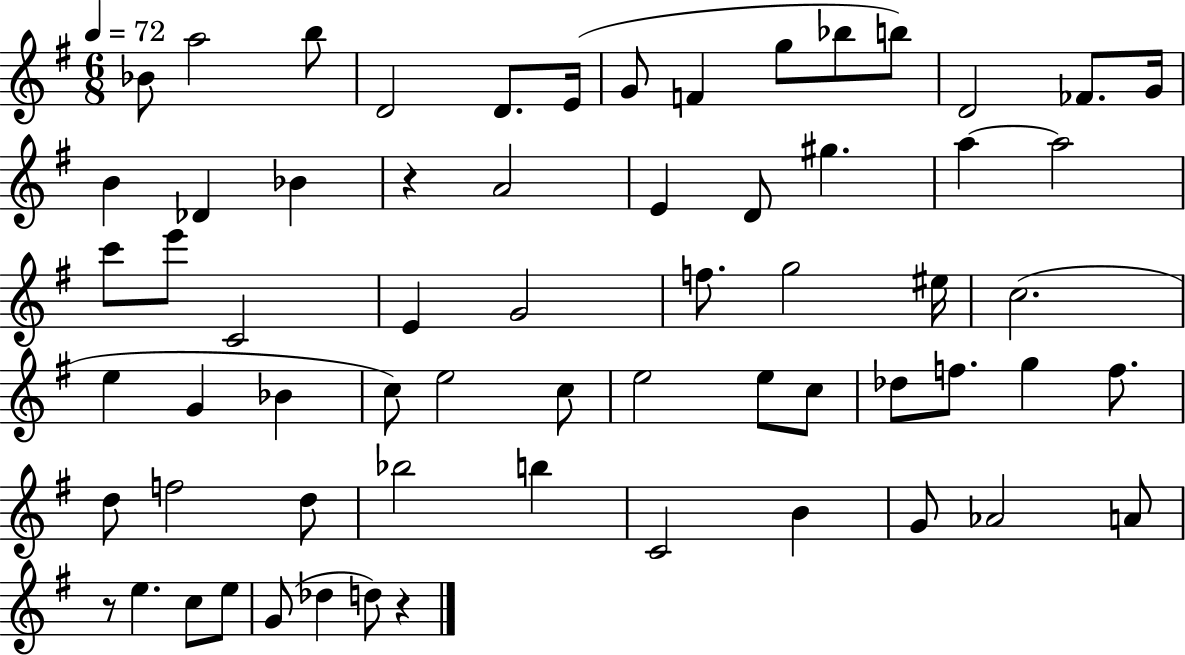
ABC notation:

X:1
T:
M:6/8
L:1/8
Q:1/4=72
K:G
_B a4 =b | D4 D3/2 (E/2 | G =F2 g _b =b) | D4 _F3/2 G/2 |
B2 _D2 _B2 | z2 A4 | E2 D ^g3 | a2- a4 |
c' e' C4 | E2 G4 | =f3/2 g4 ^e/2 | (c6 |
e2 G2 _B2 | c) e4 c | e4 e c | _d =f3/2 g2 =f3/2 |
d =f4 d | _b4 =b2 | C4 B2 | G _A4 =A |
z e3 c e | (G _d2 =d) z2 |]